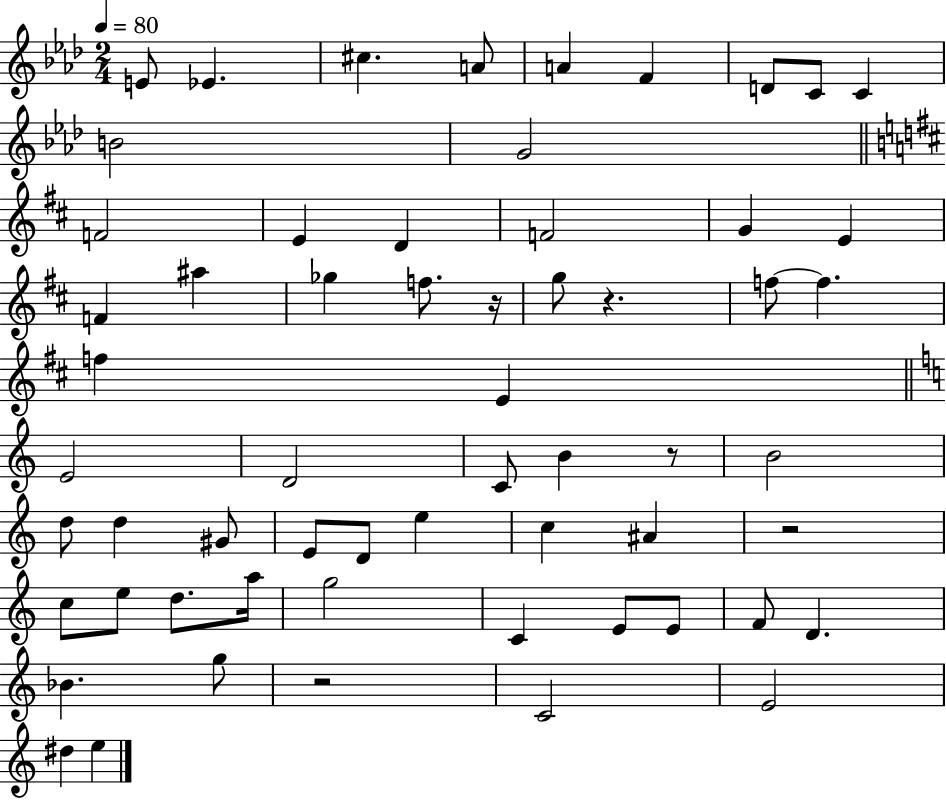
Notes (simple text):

E4/e Eb4/q. C#5/q. A4/e A4/q F4/q D4/e C4/e C4/q B4/h G4/h F4/h E4/q D4/q F4/h G4/q E4/q F4/q A#5/q Gb5/q F5/e. R/s G5/e R/q. F5/e F5/q. F5/q E4/q E4/h D4/h C4/e B4/q R/e B4/h D5/e D5/q G#4/e E4/e D4/e E5/q C5/q A#4/q R/h C5/e E5/e D5/e. A5/s G5/h C4/q E4/e E4/e F4/e D4/q. Bb4/q. G5/e R/h C4/h E4/h D#5/q E5/q